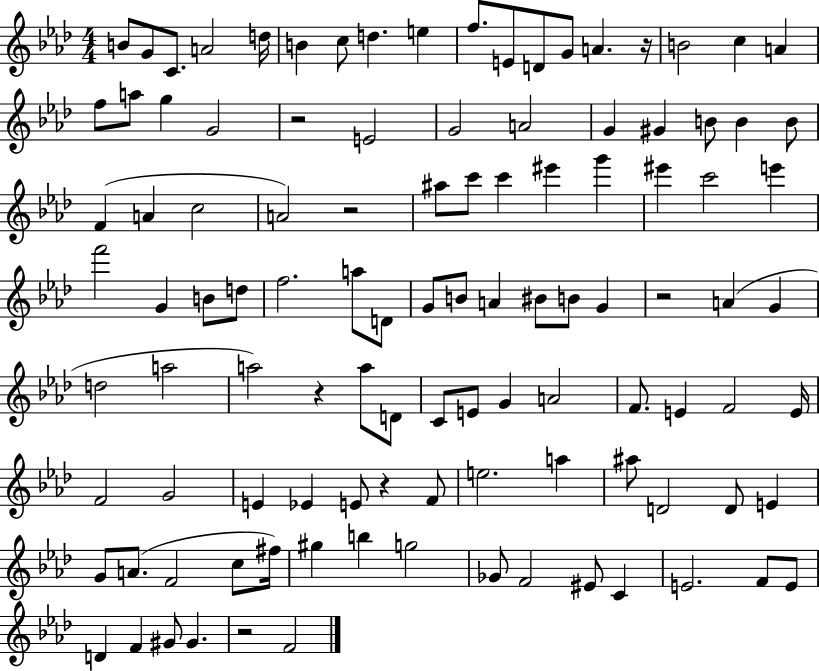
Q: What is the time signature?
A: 4/4